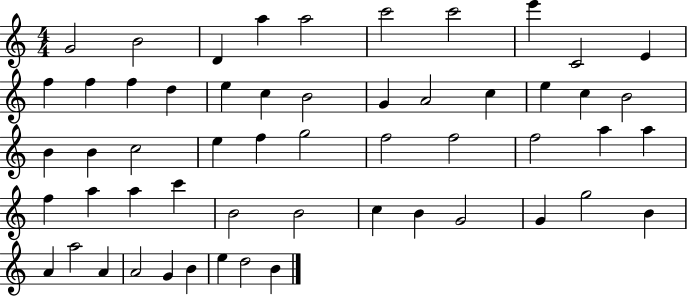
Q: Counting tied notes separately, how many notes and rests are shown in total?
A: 55